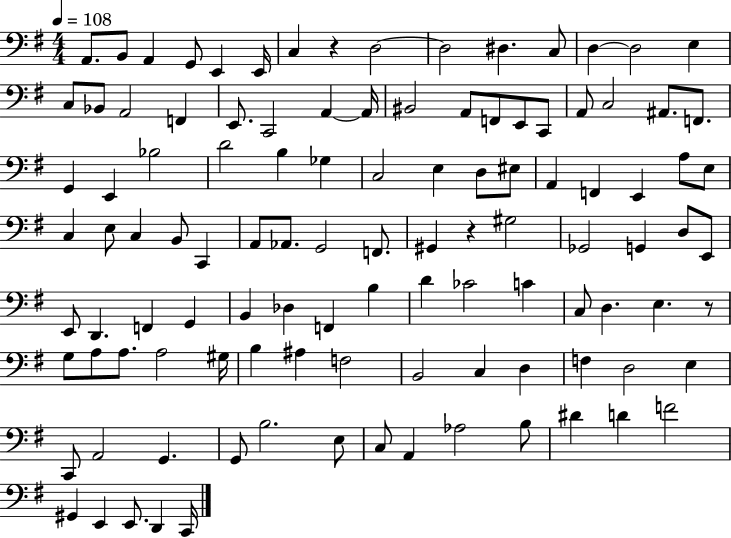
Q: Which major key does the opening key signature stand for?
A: G major